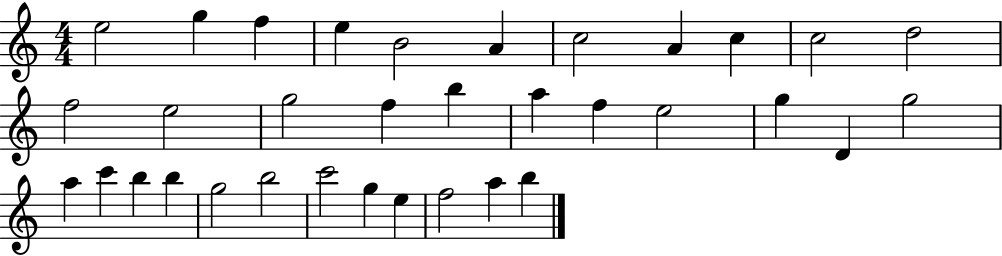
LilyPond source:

{
  \clef treble
  \numericTimeSignature
  \time 4/4
  \key c \major
  e''2 g''4 f''4 | e''4 b'2 a'4 | c''2 a'4 c''4 | c''2 d''2 | \break f''2 e''2 | g''2 f''4 b''4 | a''4 f''4 e''2 | g''4 d'4 g''2 | \break a''4 c'''4 b''4 b''4 | g''2 b''2 | c'''2 g''4 e''4 | f''2 a''4 b''4 | \break \bar "|."
}